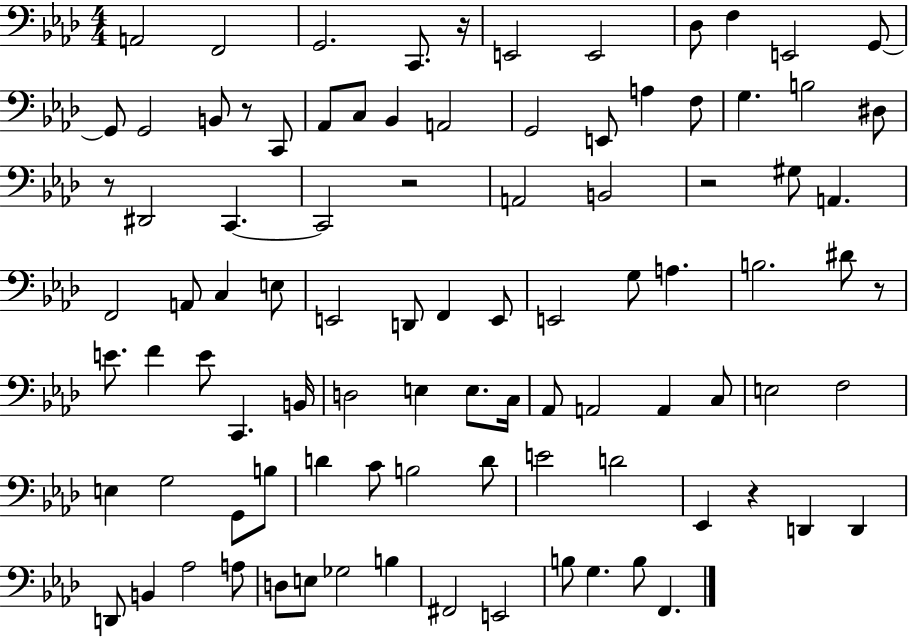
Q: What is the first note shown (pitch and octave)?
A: A2